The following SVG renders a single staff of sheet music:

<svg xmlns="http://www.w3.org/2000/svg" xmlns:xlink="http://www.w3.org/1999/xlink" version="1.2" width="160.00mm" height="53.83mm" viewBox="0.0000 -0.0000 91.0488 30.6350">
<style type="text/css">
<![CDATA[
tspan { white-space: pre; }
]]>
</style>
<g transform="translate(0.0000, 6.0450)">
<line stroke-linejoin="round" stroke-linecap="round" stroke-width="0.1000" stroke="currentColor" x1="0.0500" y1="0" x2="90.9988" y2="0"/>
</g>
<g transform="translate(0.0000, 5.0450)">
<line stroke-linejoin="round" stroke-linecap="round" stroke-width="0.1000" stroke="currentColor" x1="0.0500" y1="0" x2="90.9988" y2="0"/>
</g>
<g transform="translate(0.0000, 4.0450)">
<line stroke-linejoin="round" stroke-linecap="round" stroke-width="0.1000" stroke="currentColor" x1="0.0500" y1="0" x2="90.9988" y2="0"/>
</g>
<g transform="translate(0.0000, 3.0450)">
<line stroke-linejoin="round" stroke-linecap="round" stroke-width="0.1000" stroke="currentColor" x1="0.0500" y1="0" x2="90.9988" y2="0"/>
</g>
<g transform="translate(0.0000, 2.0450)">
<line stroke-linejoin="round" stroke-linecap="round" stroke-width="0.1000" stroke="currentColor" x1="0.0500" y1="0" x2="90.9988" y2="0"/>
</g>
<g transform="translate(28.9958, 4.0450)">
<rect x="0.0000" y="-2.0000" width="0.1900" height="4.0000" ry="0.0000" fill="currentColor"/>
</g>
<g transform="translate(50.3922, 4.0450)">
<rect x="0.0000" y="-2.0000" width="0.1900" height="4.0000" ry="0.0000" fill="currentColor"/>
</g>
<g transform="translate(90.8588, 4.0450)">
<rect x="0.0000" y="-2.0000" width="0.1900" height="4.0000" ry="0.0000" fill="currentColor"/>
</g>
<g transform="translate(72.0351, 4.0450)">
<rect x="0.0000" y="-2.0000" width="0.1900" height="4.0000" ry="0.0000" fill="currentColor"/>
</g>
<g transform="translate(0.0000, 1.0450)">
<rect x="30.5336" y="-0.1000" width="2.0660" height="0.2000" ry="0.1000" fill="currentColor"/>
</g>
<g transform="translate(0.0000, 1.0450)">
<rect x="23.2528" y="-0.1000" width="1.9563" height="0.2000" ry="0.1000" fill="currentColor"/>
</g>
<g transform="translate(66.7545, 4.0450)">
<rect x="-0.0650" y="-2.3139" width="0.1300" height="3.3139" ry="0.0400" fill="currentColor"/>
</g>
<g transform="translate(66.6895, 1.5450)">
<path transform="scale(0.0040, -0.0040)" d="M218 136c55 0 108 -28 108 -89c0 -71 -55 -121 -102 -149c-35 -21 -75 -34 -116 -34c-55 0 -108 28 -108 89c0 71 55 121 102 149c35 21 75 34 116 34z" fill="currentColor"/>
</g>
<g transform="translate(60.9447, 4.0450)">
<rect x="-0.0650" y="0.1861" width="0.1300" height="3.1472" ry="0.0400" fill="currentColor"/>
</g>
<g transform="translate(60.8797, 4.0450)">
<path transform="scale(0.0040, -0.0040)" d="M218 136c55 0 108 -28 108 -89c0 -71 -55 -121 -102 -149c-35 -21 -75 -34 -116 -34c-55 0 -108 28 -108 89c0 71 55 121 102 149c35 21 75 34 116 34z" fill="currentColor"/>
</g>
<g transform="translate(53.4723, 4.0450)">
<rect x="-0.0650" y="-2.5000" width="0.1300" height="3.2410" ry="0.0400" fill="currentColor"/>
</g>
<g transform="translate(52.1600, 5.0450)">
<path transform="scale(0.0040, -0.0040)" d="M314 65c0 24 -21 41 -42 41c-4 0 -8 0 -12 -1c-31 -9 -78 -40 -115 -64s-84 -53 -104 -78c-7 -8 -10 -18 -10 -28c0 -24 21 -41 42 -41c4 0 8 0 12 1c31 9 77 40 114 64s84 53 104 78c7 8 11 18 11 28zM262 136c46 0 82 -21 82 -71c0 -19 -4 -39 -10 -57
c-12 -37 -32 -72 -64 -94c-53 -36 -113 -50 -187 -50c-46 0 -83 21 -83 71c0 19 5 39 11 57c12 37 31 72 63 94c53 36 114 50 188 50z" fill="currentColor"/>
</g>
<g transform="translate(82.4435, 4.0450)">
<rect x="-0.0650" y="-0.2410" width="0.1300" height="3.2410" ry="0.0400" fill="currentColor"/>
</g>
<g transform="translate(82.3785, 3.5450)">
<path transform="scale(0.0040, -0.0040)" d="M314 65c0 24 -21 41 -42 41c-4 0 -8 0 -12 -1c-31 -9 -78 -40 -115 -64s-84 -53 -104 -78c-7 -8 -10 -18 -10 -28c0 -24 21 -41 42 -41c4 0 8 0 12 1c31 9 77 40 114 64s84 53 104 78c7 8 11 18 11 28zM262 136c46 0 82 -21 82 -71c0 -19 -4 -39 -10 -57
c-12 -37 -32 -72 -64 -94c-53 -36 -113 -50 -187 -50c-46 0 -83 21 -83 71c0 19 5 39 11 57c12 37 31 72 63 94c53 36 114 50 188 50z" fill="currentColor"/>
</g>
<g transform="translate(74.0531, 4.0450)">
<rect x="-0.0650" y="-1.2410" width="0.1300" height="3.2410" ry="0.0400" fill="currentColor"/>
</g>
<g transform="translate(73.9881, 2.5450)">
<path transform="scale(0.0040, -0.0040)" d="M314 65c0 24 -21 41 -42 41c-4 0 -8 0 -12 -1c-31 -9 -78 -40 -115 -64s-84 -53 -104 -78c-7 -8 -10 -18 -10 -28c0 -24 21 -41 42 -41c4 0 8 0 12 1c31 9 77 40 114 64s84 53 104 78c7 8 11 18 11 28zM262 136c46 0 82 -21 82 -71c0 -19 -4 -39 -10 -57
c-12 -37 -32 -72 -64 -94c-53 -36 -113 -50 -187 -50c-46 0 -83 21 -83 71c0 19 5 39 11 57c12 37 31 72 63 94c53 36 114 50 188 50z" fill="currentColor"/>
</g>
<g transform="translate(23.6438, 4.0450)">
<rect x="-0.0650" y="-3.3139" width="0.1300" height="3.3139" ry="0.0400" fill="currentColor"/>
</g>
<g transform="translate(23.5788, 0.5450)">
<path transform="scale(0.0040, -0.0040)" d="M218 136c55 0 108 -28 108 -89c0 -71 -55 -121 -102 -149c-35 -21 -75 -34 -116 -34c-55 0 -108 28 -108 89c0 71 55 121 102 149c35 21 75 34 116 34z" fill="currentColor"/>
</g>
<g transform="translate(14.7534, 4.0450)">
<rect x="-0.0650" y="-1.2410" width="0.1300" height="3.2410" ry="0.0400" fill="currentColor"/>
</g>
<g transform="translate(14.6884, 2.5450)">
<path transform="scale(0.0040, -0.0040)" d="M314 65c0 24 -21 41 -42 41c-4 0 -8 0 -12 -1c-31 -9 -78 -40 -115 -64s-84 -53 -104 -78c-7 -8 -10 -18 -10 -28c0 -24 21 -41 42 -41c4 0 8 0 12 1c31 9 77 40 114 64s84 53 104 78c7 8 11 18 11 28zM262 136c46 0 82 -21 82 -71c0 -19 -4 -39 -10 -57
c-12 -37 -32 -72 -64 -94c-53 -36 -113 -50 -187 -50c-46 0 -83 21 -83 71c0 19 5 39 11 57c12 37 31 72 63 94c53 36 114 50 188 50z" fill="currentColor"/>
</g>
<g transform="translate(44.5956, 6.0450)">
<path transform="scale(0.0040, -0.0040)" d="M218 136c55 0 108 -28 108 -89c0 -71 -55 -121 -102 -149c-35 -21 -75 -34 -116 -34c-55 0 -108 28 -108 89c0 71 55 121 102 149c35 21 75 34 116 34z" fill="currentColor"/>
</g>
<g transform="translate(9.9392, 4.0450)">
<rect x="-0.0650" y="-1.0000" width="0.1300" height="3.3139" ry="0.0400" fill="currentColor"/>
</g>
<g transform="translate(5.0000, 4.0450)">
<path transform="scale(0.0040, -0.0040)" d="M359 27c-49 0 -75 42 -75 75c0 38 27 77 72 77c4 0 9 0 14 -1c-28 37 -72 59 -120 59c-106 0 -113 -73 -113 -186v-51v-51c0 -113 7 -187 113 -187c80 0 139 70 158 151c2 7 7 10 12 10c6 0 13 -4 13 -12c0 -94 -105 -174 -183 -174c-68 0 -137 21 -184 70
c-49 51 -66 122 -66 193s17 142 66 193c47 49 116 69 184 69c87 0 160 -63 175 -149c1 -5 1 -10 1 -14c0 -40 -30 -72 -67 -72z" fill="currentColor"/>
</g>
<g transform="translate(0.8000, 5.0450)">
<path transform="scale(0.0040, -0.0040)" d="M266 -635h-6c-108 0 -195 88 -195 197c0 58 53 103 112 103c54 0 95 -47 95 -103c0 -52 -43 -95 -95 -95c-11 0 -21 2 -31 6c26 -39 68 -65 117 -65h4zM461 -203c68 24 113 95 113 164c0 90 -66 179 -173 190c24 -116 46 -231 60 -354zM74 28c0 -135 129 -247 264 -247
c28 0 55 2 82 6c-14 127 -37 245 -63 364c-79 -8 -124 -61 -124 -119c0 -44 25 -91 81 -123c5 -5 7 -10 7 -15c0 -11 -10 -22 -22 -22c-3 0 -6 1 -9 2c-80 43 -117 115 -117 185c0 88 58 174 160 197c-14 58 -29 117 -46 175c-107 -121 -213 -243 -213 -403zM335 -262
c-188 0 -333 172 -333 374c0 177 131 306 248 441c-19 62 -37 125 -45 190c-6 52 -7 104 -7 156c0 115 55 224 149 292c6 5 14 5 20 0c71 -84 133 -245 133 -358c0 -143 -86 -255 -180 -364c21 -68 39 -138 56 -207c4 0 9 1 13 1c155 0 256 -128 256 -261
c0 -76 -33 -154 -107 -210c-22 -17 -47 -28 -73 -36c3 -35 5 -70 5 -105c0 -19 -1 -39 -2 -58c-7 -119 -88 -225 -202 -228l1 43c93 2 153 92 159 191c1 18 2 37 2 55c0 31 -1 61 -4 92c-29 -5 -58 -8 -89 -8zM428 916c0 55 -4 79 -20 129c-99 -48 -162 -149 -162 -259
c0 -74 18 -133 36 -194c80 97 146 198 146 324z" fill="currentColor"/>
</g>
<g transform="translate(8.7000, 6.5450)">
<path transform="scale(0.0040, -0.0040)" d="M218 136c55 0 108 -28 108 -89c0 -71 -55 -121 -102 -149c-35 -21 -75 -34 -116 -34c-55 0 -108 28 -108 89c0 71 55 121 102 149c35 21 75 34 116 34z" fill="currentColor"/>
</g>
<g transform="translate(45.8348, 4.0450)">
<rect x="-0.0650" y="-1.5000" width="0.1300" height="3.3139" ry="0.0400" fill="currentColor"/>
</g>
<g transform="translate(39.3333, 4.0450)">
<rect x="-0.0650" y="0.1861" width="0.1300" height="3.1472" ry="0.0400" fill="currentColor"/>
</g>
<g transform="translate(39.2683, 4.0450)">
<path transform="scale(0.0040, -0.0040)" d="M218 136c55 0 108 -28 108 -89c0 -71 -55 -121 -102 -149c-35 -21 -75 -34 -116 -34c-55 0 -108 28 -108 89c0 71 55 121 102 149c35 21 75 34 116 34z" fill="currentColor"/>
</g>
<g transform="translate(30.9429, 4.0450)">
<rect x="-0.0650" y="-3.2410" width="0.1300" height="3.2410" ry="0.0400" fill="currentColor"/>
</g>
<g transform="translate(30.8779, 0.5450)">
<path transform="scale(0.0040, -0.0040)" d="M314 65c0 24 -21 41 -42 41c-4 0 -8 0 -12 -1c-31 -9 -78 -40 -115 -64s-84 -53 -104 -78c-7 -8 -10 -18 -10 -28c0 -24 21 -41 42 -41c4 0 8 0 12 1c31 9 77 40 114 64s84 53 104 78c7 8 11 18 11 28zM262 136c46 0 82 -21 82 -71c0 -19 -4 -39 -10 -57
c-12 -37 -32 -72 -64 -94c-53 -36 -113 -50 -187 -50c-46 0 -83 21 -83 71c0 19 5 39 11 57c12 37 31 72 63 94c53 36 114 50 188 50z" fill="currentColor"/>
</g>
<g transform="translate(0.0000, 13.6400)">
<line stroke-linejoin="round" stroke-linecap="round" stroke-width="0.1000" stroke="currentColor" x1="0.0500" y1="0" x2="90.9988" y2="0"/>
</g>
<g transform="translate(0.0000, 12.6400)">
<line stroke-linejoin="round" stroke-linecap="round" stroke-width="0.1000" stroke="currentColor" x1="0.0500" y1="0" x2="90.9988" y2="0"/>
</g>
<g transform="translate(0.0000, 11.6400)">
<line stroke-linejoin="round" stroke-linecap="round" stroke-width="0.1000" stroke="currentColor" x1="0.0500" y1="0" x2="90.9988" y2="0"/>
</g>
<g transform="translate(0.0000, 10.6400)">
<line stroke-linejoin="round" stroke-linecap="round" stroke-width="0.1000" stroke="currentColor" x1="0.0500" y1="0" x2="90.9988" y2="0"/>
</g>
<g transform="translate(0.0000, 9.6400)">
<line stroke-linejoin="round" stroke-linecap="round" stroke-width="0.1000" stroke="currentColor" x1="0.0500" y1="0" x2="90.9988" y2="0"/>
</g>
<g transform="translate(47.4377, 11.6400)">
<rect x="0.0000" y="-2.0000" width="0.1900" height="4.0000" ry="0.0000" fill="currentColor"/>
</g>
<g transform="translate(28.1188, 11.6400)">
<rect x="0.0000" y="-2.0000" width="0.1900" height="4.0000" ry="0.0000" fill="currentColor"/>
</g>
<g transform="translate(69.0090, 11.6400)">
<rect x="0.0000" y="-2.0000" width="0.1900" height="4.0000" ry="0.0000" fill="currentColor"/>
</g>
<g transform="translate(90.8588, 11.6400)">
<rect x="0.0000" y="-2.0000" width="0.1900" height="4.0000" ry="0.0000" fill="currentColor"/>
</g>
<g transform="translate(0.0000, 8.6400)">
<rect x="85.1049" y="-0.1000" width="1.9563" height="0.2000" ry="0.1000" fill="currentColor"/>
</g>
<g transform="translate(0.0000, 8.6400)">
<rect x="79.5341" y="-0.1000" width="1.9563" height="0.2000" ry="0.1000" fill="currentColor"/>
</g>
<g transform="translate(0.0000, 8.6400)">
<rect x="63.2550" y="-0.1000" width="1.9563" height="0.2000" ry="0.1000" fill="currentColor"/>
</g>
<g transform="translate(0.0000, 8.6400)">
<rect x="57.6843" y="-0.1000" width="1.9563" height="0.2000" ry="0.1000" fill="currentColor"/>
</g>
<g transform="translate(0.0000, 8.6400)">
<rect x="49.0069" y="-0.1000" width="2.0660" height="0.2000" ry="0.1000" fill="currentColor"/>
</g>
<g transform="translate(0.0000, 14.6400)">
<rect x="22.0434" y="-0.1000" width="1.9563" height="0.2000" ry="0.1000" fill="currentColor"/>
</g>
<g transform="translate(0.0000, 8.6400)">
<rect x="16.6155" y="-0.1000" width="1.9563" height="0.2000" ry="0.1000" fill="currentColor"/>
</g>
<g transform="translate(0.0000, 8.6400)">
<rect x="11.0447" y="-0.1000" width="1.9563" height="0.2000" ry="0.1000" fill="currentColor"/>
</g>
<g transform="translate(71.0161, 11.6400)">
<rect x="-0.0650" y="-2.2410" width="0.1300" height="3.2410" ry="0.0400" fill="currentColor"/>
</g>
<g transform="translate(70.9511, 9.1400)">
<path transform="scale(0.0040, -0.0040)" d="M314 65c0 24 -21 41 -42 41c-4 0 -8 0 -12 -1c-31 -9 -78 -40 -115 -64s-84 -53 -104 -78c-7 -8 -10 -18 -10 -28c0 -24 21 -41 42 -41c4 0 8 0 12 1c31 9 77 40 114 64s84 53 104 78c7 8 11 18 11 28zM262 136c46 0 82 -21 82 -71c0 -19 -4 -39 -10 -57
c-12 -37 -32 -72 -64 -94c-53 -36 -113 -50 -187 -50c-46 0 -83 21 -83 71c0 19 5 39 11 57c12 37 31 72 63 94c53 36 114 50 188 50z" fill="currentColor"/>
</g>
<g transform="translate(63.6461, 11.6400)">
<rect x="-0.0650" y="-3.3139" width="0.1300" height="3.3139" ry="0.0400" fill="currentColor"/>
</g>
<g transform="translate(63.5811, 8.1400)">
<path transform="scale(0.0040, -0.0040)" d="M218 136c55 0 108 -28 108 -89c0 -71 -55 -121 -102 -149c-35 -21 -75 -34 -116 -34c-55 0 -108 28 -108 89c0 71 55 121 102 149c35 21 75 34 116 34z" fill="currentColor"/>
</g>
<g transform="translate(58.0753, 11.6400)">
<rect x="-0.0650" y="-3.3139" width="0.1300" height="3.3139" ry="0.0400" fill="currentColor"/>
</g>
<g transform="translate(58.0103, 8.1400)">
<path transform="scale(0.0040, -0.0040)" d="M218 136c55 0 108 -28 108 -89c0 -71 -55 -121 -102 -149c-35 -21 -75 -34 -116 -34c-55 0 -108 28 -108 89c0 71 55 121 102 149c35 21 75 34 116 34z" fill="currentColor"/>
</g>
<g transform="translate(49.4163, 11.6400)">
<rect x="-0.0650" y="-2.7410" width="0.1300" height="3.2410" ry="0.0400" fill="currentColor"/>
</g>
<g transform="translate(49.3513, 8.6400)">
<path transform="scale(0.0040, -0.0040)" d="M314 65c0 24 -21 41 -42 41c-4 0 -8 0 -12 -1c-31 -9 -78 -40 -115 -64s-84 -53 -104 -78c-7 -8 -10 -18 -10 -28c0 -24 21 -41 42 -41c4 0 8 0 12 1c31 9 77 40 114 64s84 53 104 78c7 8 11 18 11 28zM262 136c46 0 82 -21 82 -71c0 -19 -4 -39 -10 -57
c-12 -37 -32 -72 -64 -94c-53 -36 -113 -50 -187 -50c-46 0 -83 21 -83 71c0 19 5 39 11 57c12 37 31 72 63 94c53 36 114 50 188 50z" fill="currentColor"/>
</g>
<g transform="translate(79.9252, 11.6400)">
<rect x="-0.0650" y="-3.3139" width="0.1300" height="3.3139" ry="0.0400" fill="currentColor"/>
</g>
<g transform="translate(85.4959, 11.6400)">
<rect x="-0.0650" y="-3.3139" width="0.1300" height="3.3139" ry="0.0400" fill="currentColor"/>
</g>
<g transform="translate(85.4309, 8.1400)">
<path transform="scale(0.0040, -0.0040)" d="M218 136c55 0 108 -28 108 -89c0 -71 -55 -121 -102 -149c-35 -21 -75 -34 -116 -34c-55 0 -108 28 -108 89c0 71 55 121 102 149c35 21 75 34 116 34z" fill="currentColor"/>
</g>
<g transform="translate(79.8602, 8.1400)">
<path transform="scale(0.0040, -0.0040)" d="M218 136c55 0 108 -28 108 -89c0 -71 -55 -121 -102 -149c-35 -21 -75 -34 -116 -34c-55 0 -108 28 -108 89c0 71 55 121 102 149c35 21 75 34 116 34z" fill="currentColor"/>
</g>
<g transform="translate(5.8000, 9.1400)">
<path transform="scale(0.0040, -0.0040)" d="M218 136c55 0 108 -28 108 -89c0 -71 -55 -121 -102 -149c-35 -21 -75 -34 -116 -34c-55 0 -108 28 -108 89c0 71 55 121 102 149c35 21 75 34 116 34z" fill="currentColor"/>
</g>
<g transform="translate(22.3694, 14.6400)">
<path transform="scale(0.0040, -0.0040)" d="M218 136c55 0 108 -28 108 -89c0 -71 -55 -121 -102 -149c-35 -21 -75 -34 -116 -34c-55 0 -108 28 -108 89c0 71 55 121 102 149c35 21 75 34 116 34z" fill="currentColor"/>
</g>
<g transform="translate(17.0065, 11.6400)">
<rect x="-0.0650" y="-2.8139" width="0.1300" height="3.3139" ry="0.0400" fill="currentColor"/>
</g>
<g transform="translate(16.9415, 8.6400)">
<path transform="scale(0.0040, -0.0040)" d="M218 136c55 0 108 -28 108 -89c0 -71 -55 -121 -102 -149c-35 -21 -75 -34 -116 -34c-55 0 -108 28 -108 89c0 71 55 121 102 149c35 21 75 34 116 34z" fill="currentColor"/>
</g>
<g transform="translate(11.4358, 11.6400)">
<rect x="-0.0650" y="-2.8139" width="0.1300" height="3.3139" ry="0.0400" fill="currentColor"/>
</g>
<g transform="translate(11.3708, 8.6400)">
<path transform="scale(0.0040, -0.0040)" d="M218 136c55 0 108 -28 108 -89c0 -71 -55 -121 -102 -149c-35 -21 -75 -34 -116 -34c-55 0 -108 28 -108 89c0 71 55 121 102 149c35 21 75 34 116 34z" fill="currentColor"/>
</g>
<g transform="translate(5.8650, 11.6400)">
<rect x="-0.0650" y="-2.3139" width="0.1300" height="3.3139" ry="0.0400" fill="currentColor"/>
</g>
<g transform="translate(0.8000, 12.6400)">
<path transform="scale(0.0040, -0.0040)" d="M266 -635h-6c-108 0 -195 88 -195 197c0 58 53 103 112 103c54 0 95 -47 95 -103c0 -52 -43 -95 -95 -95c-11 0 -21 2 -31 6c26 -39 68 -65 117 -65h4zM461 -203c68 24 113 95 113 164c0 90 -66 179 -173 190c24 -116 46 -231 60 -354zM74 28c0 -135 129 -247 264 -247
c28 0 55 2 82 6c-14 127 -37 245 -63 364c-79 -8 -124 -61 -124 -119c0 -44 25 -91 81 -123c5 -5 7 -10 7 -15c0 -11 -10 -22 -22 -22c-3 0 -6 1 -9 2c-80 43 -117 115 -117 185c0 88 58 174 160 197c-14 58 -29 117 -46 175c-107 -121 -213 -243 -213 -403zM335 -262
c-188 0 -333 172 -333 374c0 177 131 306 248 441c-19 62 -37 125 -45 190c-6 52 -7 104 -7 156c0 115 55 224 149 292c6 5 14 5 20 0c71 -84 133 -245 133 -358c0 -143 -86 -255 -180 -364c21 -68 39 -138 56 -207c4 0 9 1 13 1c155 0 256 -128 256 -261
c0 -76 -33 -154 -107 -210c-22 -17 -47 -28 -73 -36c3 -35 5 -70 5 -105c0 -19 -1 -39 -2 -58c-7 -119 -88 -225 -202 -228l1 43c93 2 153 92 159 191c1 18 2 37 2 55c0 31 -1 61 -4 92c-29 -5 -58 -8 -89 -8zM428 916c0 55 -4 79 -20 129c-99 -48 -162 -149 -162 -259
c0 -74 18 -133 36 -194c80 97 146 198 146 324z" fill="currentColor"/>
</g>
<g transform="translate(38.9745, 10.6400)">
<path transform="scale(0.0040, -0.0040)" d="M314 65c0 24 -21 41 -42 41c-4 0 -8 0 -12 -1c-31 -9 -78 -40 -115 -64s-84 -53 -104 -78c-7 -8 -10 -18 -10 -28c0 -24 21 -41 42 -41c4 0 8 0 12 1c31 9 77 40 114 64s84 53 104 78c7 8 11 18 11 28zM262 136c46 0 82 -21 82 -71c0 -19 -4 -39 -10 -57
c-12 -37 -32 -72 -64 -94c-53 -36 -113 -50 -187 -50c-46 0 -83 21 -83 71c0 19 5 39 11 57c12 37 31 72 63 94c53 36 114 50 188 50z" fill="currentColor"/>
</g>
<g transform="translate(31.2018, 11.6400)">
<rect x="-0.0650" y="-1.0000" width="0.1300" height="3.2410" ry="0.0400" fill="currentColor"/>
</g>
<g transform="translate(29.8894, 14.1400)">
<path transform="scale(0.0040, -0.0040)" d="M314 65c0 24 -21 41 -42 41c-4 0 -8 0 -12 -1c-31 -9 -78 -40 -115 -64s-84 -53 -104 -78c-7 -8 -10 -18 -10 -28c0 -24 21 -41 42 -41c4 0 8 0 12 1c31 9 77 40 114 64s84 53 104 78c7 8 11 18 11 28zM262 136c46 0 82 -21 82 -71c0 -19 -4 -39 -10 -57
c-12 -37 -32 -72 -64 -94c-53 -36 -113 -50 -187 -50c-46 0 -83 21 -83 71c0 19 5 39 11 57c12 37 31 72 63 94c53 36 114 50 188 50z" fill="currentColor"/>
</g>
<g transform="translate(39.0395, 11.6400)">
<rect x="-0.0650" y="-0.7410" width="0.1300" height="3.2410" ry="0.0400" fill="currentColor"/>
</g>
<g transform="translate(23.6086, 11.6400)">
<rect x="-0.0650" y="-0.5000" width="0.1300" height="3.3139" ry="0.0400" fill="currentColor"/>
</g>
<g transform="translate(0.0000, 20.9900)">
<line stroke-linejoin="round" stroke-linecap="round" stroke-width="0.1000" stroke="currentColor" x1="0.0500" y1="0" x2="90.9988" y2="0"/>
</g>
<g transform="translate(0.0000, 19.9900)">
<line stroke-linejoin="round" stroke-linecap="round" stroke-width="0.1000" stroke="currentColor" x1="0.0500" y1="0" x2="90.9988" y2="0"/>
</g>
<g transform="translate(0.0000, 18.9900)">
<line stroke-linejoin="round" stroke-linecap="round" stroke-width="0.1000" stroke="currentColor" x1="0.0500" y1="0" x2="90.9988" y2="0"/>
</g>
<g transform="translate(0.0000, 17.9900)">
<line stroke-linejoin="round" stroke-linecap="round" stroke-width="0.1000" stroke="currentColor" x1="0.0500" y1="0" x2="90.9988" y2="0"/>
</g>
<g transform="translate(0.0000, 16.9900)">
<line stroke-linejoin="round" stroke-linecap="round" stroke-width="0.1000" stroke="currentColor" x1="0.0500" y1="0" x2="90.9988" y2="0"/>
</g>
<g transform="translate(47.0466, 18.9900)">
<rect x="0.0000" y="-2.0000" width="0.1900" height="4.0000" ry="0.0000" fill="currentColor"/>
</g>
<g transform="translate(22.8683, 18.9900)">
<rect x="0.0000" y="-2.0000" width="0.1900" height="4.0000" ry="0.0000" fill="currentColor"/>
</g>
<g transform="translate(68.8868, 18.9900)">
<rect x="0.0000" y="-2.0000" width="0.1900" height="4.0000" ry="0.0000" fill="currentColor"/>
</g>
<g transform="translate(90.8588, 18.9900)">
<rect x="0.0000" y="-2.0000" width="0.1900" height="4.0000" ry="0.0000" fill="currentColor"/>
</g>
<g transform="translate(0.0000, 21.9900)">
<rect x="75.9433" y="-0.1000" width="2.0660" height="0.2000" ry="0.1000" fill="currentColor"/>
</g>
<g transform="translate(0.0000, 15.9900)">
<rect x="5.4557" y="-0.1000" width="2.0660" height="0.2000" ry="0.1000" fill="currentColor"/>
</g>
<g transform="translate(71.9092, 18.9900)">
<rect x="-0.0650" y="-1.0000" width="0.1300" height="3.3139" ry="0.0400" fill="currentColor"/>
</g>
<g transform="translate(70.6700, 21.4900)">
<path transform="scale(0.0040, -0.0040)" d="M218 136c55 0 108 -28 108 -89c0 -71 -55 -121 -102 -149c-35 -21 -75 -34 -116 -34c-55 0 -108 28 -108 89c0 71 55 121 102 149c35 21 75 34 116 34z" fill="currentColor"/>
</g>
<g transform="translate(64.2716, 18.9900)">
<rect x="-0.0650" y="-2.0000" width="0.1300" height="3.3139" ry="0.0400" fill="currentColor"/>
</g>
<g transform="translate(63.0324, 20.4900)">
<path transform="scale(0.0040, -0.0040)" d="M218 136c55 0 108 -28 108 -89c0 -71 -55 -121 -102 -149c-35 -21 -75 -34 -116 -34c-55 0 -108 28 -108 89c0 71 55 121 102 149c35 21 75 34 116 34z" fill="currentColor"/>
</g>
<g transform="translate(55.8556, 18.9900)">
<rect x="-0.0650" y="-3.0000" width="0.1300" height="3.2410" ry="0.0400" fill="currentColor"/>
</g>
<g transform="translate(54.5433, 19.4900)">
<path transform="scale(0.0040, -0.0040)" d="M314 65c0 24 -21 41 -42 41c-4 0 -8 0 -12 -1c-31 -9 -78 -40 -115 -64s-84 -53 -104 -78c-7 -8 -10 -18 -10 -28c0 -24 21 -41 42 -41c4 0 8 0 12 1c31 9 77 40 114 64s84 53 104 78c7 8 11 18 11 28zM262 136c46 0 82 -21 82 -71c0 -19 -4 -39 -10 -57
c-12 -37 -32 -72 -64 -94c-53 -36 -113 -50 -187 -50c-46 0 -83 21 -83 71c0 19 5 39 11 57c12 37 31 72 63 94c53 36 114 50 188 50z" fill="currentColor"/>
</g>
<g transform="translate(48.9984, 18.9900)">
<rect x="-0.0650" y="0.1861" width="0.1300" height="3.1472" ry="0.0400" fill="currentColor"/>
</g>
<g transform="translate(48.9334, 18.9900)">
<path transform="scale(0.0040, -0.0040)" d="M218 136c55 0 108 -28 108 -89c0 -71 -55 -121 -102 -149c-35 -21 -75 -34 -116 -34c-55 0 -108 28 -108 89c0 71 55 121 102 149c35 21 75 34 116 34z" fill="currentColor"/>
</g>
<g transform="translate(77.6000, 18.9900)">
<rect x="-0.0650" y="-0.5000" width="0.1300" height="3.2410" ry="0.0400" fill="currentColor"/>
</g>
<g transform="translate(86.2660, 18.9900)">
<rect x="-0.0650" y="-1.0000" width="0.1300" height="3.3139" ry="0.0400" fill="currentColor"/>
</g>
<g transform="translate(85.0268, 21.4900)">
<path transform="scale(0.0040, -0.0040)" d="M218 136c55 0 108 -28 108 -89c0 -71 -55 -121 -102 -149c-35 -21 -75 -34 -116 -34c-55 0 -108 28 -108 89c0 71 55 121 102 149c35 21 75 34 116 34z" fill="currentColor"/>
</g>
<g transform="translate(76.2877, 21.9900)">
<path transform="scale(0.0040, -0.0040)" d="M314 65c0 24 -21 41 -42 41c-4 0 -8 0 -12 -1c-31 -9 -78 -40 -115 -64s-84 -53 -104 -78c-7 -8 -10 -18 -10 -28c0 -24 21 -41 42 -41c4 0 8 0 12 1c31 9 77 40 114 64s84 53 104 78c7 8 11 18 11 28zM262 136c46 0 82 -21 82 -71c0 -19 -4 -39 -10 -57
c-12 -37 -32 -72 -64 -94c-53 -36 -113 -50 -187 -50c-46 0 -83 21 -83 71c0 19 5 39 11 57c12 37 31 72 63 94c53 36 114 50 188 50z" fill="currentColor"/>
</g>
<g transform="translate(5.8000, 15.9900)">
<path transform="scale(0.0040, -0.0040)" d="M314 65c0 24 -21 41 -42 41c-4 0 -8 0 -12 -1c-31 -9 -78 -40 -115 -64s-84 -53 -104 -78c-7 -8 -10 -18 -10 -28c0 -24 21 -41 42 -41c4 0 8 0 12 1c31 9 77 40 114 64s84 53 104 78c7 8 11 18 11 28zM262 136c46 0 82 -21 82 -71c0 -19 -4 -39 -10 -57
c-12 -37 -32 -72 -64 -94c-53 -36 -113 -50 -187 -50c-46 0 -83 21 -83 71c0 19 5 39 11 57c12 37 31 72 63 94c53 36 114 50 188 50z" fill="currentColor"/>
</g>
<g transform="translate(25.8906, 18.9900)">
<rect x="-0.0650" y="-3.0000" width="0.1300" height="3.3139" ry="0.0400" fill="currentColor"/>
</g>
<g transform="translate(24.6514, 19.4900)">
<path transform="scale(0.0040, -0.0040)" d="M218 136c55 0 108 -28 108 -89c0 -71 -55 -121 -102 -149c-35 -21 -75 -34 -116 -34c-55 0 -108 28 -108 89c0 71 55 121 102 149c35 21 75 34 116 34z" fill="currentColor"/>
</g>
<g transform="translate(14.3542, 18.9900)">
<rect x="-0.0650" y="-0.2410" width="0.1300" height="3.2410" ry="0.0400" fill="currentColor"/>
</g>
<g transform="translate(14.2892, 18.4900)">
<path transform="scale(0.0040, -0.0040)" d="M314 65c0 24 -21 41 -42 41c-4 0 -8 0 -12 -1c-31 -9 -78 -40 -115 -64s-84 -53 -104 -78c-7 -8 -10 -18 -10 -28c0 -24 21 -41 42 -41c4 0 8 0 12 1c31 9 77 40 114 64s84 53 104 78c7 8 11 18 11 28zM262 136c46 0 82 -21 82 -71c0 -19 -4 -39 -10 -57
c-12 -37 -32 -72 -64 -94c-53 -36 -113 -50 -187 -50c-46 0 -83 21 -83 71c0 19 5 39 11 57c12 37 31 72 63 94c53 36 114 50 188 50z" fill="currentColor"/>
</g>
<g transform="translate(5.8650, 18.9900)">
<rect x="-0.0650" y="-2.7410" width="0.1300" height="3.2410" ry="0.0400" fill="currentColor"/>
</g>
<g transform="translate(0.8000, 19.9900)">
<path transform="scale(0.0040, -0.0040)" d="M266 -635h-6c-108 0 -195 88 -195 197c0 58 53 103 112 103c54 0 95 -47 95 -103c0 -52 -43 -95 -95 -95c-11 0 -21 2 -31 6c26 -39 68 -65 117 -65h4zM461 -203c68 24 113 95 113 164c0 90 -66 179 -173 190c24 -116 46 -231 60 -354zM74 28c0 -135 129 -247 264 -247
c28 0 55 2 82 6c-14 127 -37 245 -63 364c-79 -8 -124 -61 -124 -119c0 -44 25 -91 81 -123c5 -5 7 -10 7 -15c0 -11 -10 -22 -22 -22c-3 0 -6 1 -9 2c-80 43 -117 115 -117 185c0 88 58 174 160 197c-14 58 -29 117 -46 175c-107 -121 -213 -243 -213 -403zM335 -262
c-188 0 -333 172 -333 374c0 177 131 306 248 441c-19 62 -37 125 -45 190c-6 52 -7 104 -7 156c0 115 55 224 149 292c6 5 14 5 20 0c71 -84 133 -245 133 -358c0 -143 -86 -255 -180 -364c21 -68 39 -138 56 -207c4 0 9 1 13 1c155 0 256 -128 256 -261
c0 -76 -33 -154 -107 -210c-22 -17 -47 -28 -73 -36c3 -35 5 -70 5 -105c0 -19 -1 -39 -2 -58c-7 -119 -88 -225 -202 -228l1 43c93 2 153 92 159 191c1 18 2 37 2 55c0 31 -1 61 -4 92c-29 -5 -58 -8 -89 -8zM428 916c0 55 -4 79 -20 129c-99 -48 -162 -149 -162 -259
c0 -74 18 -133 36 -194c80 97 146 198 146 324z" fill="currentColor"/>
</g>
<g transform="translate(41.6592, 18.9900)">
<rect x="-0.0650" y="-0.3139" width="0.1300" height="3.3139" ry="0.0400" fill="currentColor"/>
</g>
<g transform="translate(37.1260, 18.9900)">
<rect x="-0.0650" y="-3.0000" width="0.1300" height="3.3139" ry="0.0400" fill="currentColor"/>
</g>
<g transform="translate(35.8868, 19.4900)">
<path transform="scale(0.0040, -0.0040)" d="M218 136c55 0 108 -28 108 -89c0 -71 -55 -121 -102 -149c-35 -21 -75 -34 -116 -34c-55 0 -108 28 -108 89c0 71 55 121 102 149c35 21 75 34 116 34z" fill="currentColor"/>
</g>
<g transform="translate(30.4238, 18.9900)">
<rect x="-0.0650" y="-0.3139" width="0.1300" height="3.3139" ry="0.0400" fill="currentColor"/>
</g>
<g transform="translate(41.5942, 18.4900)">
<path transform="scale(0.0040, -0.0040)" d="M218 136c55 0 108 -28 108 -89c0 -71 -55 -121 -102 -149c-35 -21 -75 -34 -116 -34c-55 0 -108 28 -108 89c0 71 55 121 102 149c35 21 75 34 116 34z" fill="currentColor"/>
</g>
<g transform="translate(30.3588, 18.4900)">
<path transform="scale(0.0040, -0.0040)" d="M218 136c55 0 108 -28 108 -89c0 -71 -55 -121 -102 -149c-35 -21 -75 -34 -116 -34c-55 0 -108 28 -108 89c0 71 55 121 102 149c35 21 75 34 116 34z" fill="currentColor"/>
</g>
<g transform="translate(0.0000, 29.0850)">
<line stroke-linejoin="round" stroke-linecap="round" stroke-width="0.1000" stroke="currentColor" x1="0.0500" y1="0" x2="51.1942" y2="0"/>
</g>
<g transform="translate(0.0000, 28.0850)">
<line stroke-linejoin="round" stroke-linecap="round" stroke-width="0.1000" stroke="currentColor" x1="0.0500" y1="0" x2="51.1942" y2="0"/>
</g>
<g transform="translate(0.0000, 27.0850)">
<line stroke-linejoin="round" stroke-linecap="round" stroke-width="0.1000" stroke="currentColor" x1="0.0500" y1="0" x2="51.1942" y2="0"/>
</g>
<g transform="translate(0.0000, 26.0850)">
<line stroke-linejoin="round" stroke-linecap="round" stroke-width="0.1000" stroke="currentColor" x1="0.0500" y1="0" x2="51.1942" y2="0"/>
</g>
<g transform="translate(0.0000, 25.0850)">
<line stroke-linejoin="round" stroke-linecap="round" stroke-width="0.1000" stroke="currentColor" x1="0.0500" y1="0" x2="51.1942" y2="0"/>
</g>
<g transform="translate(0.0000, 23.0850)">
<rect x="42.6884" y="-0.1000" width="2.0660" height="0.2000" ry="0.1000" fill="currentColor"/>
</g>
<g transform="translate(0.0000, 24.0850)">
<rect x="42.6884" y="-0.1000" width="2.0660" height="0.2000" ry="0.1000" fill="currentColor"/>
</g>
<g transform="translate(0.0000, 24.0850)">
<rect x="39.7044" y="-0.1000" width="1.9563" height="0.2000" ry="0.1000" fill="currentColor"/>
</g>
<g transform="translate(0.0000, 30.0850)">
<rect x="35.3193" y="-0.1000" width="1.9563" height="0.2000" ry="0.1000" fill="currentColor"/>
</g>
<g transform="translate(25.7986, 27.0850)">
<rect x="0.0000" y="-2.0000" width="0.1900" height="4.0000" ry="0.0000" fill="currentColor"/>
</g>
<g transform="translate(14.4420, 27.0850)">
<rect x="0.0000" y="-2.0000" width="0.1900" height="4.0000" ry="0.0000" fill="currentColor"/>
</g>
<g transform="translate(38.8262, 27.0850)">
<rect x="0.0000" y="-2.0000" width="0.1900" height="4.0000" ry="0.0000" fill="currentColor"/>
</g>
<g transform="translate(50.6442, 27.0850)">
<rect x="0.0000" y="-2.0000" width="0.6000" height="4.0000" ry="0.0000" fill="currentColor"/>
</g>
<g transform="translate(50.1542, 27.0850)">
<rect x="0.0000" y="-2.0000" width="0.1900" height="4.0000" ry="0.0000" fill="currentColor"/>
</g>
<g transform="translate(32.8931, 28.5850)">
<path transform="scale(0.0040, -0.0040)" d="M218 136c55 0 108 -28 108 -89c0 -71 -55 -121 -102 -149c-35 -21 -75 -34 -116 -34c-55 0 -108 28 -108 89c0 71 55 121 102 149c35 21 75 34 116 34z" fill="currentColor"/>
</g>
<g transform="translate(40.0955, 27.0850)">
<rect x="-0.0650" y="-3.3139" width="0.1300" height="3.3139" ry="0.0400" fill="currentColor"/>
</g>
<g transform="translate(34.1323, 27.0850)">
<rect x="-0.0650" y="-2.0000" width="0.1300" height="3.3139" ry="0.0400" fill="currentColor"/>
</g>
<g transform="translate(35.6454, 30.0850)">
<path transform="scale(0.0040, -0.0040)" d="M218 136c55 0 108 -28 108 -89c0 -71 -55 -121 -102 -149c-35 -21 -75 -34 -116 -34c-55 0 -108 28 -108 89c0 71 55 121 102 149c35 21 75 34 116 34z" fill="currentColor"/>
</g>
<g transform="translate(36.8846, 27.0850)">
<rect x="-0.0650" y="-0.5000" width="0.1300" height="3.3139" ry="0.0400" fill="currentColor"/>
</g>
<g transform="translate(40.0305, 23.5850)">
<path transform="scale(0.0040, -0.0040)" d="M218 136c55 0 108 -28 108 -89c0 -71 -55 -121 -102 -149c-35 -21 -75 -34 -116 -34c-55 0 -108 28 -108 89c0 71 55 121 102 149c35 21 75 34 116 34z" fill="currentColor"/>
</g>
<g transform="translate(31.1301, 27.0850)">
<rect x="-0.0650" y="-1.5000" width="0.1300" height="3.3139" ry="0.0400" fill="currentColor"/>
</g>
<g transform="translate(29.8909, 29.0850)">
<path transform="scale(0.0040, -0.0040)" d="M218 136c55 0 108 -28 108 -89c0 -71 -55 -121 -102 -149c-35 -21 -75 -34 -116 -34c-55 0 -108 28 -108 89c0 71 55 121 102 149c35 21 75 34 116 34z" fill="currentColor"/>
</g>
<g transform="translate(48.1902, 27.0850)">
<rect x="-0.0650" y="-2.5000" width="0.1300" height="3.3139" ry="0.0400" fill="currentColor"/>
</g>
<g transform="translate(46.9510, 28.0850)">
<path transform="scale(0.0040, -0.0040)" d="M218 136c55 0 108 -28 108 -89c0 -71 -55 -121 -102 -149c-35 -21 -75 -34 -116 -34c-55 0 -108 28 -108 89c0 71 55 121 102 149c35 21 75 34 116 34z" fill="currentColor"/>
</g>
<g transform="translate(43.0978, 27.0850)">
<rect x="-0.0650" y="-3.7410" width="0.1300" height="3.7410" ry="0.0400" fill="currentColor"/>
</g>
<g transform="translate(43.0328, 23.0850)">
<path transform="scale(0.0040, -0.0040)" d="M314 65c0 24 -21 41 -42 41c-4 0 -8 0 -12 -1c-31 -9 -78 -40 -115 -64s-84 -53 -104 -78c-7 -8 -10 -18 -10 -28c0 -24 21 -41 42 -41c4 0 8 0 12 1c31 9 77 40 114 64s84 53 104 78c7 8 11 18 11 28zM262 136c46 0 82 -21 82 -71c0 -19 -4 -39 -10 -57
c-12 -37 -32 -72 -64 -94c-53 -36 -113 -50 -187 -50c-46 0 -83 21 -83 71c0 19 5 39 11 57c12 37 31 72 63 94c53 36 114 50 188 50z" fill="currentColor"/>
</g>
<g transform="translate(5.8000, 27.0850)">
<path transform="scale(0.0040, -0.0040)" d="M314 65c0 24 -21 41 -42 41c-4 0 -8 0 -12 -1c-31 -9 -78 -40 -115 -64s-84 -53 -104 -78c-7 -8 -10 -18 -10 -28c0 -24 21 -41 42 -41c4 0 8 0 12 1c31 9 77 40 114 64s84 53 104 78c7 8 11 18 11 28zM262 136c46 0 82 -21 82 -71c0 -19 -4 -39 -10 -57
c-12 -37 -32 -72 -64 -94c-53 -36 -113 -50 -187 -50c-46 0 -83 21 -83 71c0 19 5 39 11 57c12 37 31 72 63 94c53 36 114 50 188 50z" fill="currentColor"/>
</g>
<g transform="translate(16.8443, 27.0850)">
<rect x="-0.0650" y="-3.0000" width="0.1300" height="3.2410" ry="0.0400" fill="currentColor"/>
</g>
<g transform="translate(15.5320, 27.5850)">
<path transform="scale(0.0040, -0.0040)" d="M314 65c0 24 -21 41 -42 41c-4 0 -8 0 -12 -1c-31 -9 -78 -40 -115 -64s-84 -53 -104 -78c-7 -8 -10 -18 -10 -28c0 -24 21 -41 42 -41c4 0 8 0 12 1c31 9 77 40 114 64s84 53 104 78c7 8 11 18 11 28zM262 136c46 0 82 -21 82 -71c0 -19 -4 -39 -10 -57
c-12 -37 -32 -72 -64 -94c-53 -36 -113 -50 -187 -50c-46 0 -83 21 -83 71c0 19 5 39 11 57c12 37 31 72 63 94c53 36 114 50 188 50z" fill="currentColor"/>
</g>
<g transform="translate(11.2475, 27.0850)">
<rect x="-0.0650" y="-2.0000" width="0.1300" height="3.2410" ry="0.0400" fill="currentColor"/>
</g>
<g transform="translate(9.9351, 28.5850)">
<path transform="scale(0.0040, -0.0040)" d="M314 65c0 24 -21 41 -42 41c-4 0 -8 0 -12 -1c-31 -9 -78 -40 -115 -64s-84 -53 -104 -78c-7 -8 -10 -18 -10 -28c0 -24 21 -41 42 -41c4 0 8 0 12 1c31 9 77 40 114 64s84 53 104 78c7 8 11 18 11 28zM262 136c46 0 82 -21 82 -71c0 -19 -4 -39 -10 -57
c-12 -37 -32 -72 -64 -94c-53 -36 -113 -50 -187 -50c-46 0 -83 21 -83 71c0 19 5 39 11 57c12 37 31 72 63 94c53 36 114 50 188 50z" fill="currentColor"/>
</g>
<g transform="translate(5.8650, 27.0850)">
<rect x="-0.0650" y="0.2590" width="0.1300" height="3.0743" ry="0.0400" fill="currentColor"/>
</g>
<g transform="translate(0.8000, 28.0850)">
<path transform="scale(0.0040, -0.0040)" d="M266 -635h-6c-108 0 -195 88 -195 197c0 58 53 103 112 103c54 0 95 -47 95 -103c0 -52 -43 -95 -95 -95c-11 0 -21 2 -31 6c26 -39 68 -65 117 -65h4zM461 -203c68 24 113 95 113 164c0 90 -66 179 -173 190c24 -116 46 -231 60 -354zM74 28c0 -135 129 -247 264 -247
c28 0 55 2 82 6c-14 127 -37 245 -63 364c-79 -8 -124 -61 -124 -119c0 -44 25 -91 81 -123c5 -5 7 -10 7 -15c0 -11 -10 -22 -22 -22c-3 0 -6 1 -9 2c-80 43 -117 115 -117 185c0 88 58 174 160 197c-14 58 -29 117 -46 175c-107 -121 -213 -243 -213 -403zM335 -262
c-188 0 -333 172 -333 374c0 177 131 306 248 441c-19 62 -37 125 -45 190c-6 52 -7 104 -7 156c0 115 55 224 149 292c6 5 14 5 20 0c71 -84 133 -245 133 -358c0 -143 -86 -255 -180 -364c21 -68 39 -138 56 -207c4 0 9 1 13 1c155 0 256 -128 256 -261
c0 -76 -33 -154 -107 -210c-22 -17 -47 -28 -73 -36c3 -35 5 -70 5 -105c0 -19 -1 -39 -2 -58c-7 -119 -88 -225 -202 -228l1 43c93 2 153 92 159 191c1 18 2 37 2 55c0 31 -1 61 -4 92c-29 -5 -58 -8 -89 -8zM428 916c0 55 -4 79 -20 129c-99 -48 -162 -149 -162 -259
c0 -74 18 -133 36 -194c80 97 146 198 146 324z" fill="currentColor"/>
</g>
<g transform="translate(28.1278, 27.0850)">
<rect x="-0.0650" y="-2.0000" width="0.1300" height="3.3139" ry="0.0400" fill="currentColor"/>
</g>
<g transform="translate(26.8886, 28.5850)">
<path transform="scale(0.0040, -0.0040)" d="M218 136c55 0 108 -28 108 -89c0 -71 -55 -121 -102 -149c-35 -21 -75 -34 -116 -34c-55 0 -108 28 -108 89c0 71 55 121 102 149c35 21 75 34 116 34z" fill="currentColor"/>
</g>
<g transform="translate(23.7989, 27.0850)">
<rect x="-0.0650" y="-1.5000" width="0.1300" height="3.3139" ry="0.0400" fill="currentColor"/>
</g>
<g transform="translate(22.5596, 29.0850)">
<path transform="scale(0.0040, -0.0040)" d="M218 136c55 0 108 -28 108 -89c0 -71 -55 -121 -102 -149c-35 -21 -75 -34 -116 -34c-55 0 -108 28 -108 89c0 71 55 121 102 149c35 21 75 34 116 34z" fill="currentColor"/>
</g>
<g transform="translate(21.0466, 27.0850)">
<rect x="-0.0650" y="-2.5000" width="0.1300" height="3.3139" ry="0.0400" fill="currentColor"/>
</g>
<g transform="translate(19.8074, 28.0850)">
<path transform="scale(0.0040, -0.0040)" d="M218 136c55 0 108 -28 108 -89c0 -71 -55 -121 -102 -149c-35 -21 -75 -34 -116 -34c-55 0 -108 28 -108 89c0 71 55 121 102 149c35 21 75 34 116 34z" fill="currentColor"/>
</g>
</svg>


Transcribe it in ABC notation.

X:1
T:
M:C
L:1/8
K:C
D2 e4 b2 | b4 B2 E2 | G4 B2 g2 | e4 c4 |
g2 a2 a2 C2 | D4 d4 | a4 b2 b2 | g4 b2 b2 |
a4 c4 | A2 c2 A2 c2 | B2 A4 F2 | D2 C4 D2 |
B4 F4 | A4 G2 E2 | F2 E2 F2 C2 | b2 c'4 G2 |]